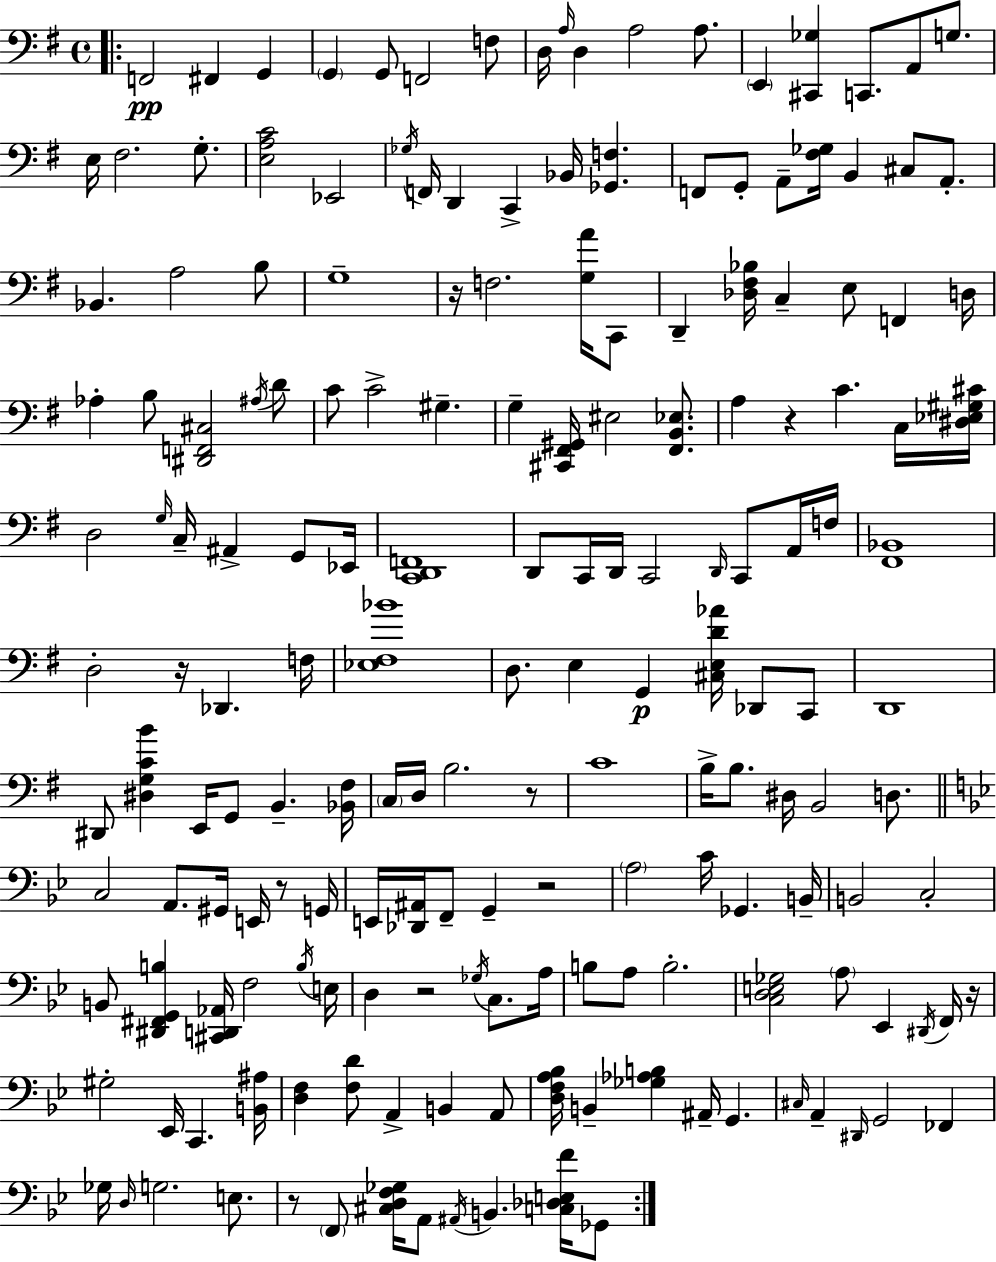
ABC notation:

X:1
T:
M:C
L:1/8
K:G clef=bass
|: !pp!=F,,4 ^F,,2 G,,2 | G,,2 G,, =F,,4 =F, | D,/2 {A,/2} D,2 A,4 A,3/2 | E,,2 [^C,,_G,]2 =C,,3/2 A,, =G,3/2 |
E,/2 F,6 .G,3/2 | [E,A,C]4 _E,,4 | {/_G,/2} =F,,/2 D,,2 !accent!C,,2 _B,,/2 [_G,,=F,]3 | =F,, .G,, !tenuto!A,, [^F,_G,]/2 B,,2 ^C, .A,,3/2 |
_B,,3 A,4 =B, | !tenuto!G,8 | z/2 =F,6 [G,A]/2 C,, | !tenuto!D,,2 [_D,F,_B,]/2 !tenuto!C,2 E, =F,,2 =D,/2 |
._A,2 B, [^D,,=F,,^C,]4 {/^A,/2} =D | C !accent!C4 !tenuto!^G,3 | !tenuto!G,2 [^C,,F,,^G,,]/2 ^E,4 [F,,B,,_E,]3/2 | A,2 z2 C3 C,/2 [^D,_E,^G,^C]/2 |
D,4 {G,/2} !tenuto!C,/2 !accent!^A,,2 G,, _E,,/2 | [C,,D,,=F,,]8 | D,, C,,/2 D,,/2 C,,4 {D,,/2} C,, A,,/2 =F,/2 | [F,,_B,,]8 |
.D,4 z/2 _D,,3 =F,/2 | [_E,F,_B]8 | D,3/2 E,2 !p!G,,2 [^C,E,D_A]/2 _D,, =C,, | D,,8 |
^D,, [^D,G,CB]2 E,,/2 G,, !tenuto!B,,3 [_B,,F,]/2 | C,/2 D,/2 B,6 z | C8 | !accent!B,/2 B,3/2 ^D,/2 B,,4 =D,3/2 ||
K:Bb clef=bass
C,4 A,,3/2 ^G,,/2 =E,,/2 z =G,,/2 | =E,,/2 [_D,,^A,,]/2 !tenuto!F,, !tenuto!G,,2 z4 | A,4 C/2 _G,,3 !tenuto!=B,,/2 | =B,,4 .C,4 |
=B,, [^D,,^F,,G,,=B,]2 [^C,,=D,,_A,,]/2 =F,4 {/=B,/2} =E,/2 | D,2 z4 {/_G,/2} C,3/2 A,/2 | =B, A, .=B,6 | [C,D,=E,_G,]4 A, _E,,2 {/^D,,/2} F,,/2 z/2 |
.^G,4 E,,/2 C,,3 [=B,,^A,]/2 | [D,F,]2 [F,D] !accent!A,,2 =B,,2 A,, | [D,F,A,B,]/2 !tenuto!=B,,2 [_G,_A,=B,]2 !tenuto!^A,,/2 =G,,3 | {^C,/2} !tenuto!A,,2 {^D,,/2} G,,4 _F,,2 |
_G,/2 {D,/2} =G,6 =E,3/2 | z F,, [^C,D,F,_G,]/2 A,, {/^A,,/2} =B,,3 [=C,_D,=E,F]/2 _G,, :|